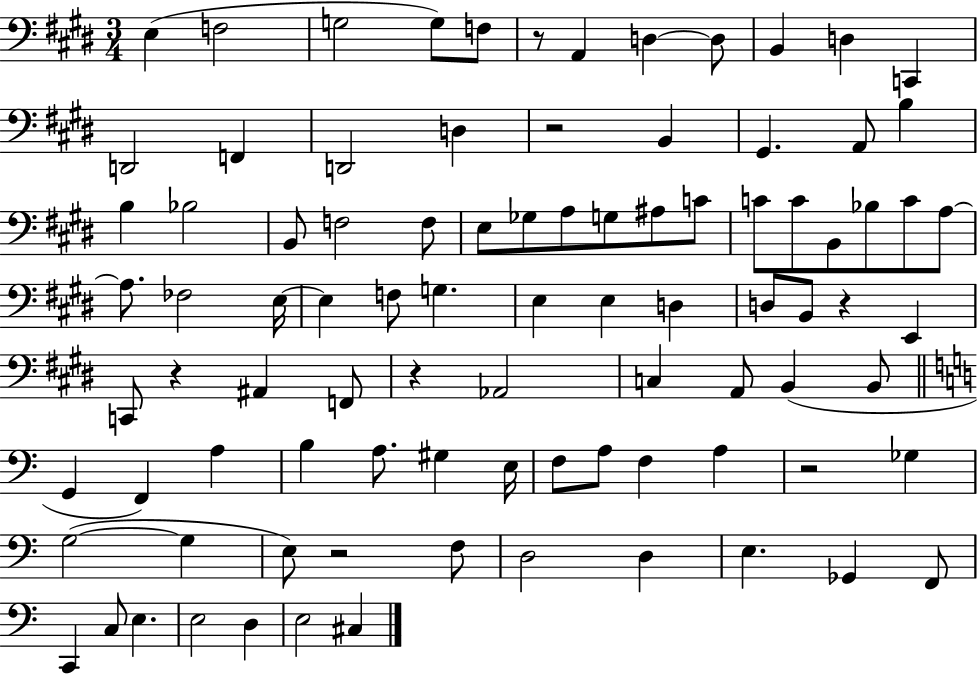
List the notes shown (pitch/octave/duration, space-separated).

E3/q F3/h G3/h G3/e F3/e R/e A2/q D3/q D3/e B2/q D3/q C2/q D2/h F2/q D2/h D3/q R/h B2/q G#2/q. A2/e B3/q B3/q Bb3/h B2/e F3/h F3/e E3/e Gb3/e A3/e G3/e A#3/e C4/e C4/e C4/e B2/e Bb3/e C4/e A3/e A3/e. Fb3/h E3/s E3/q F3/e G3/q. E3/q E3/q D3/q D3/e B2/e R/q E2/q C2/e R/q A#2/q F2/e R/q Ab2/h C3/q A2/e B2/q B2/e G2/q F2/q A3/q B3/q A3/e. G#3/q E3/s F3/e A3/e F3/q A3/q R/h Gb3/q G3/h G3/q E3/e R/h F3/e D3/h D3/q E3/q. Gb2/q F2/e C2/q C3/e E3/q. E3/h D3/q E3/h C#3/q